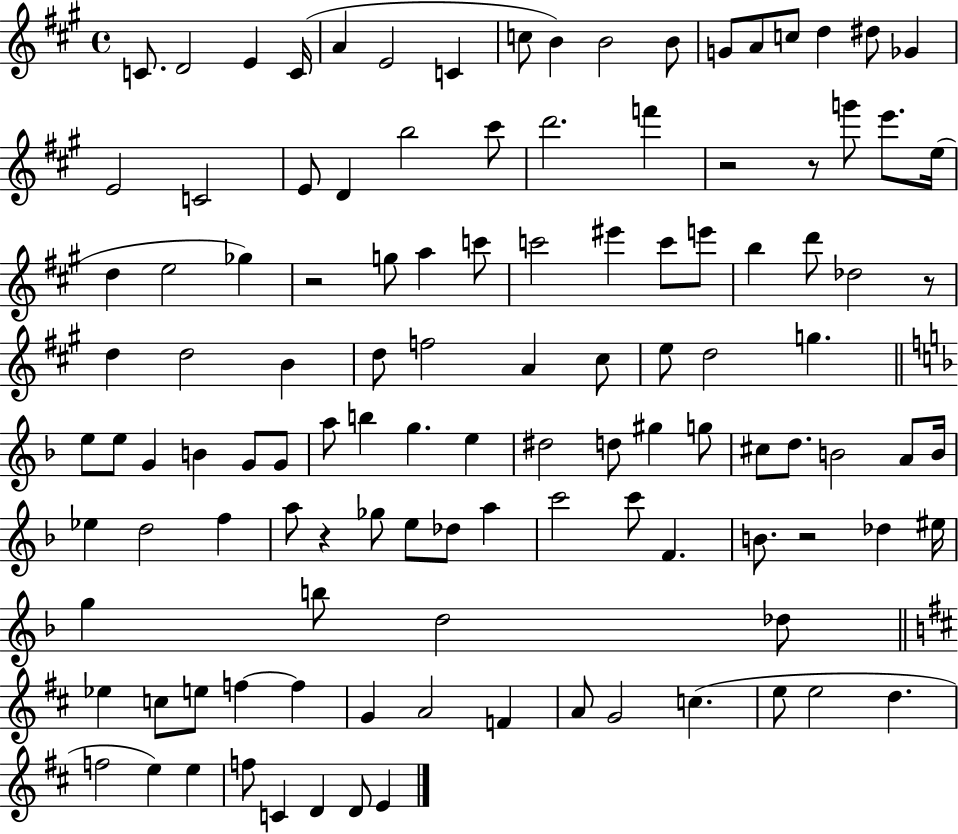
{
  \clef treble
  \time 4/4
  \defaultTimeSignature
  \key a \major
  c'8. d'2 e'4 c'16( | a'4 e'2 c'4 | c''8 b'4) b'2 b'8 | g'8 a'8 c''8 d''4 dis''8 ges'4 | \break e'2 c'2 | e'8 d'4 b''2 cis'''8 | d'''2. f'''4 | r2 r8 g'''8 e'''8. e''16( | \break d''4 e''2 ges''4) | r2 g''8 a''4 c'''8 | c'''2 eis'''4 c'''8 e'''8 | b''4 d'''8 des''2 r8 | \break d''4 d''2 b'4 | d''8 f''2 a'4 cis''8 | e''8 d''2 g''4. | \bar "||" \break \key f \major e''8 e''8 g'4 b'4 g'8 g'8 | a''8 b''4 g''4. e''4 | dis''2 d''8 gis''4 g''8 | cis''8 d''8. b'2 a'8 b'16 | \break ees''4 d''2 f''4 | a''8 r4 ges''8 e''8 des''8 a''4 | c'''2 c'''8 f'4. | b'8. r2 des''4 eis''16 | \break g''4 b''8 d''2 des''8 | \bar "||" \break \key d \major ees''4 c''8 e''8 f''4~ f''4 | g'4 a'2 f'4 | a'8 g'2 c''4.( | e''8 e''2 d''4. | \break f''2 e''4) e''4 | f''8 c'4 d'4 d'8 e'4 | \bar "|."
}